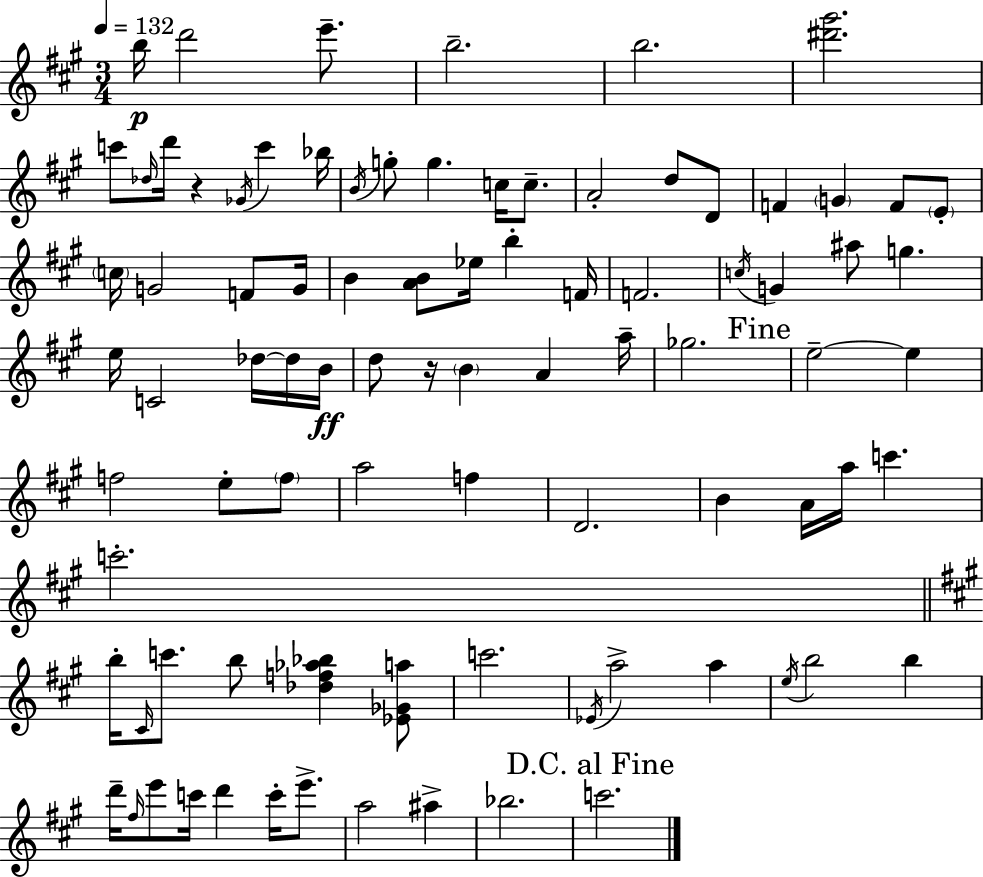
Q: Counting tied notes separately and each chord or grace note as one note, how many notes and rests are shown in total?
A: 87